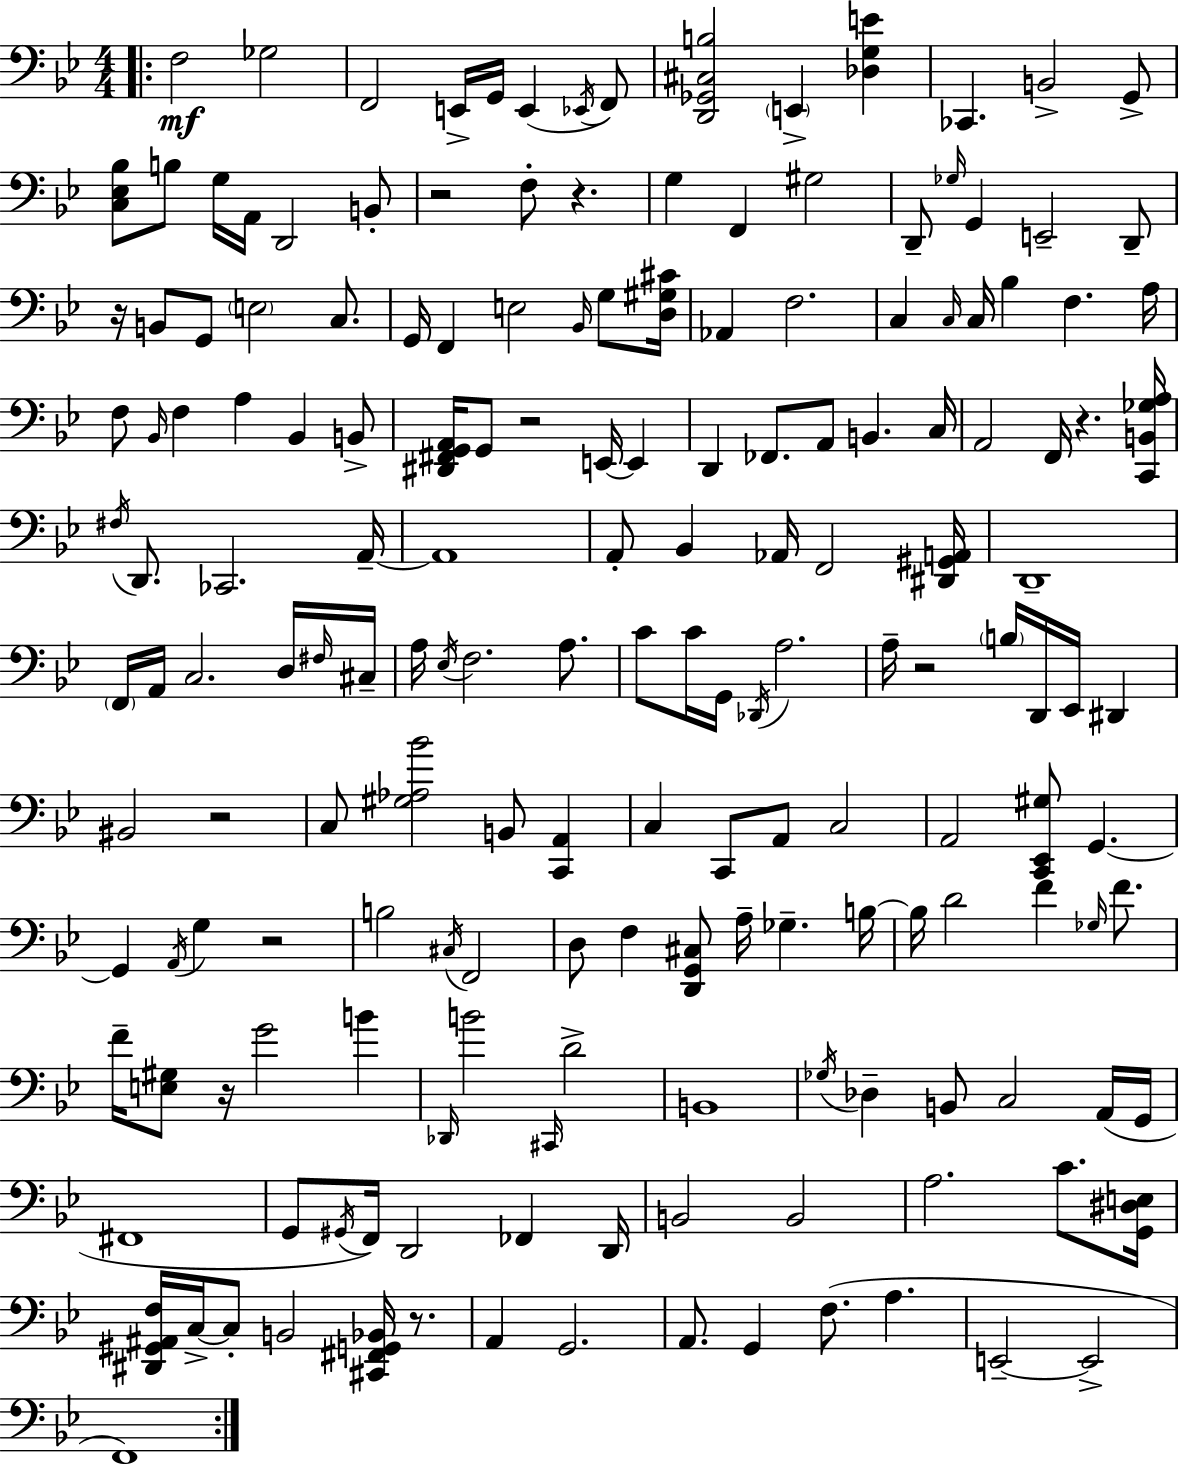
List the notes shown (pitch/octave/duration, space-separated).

F3/h Gb3/h F2/h E2/s G2/s E2/q {Eb2/s} F2/e [D2,Gb2,C#3,B3]/h E2/q [Db3,G3,E4]/q Cb2/q. B2/h G2/e [C3,Eb3,Bb3]/e B3/e G3/s A2/s D2/h B2/e R/h F3/e R/q. G3/q F2/q G#3/h D2/e {Gb3/s} G2/q E2/h D2/e R/s B2/e G2/e E3/h C3/e. G2/s F2/q E3/h {Bb2/s} G3/e [D3,G#3,C#4]/s Ab2/q F3/h. C3/q {C3/s} C3/s Bb3/q F3/q. A3/s F3/e {Bb2/s} F3/q A3/q Bb2/q B2/e [D#2,F#2,G2,A2]/s G2/e R/h E2/s E2/q D2/q Fb2/e. A2/e B2/q. C3/s A2/h F2/s R/q. [C2,B2,Gb3,A3]/s {F#3/s} D2/e. Cb2/h. A2/s A2/w A2/e Bb2/q Ab2/s F2/h [D#2,G#2,A2]/s D2/w F2/s A2/s C3/h. D3/s {F#3/s} C#3/s A3/s {Eb3/s} F3/h. A3/e. C4/e C4/s G2/s {Db2/s} A3/h. A3/s R/h B3/s D2/s Eb2/s D#2/q B#2/h R/h C3/e [G#3,Ab3,Bb4]/h B2/e [C2,A2]/q C3/q C2/e A2/e C3/h A2/h [C2,Eb2,G#3]/e G2/q. G2/q {A2/s} G3/q R/h B3/h {C#3/s} F2/h D3/e F3/q [D2,G2,C#3]/e A3/s Gb3/q. B3/s B3/s D4/h F4/q {Gb3/s} F4/e. F4/s [E3,G#3]/e R/s G4/h B4/q {Db2/s} B4/h {C#2/s} D4/h B2/w {Gb3/s} Db3/q B2/e C3/h A2/s G2/s F#2/w G2/e {G#2/s} F2/s D2/h Fb2/q D2/s B2/h B2/h A3/h. C4/e. [G2,D#3,E3]/s [D#2,G#2,A#2,F3]/s C3/s C3/e B2/h [C#2,F#2,G2,Bb2]/s R/e. A2/q G2/h. A2/e. G2/q F3/e. A3/q. E2/h E2/h F2/w